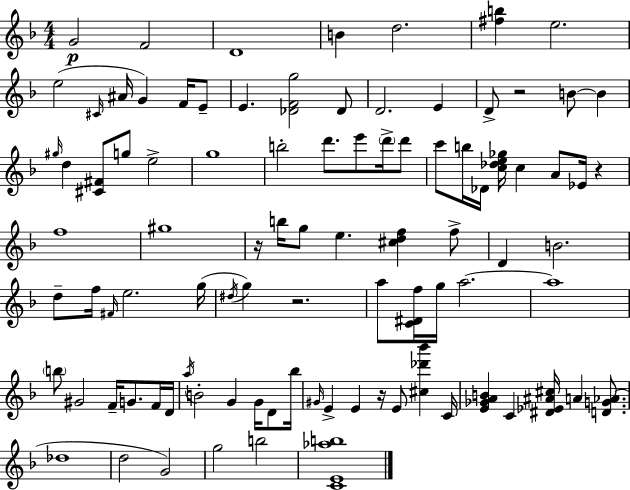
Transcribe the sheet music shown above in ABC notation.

X:1
T:
M:4/4
L:1/8
K:F
!p!G4 F4 | D8 | =B2 d6 | [^f=b]2 e6 |
(e4 {^C/2} ^A/2 G2) F/2 !tenuto!E | E3 [_DFg]4 _D | D6 E2 | !accent!D z4 =B- =B2 |
{^g/2} d2 [^C^F] =g !accent!e4 | g8 | .=b4 d'3/2 e' !accent!d'/2 d' | c' =b/2 _D/2 [c_de_g]/2 c2 A _E/2 z2 |
f8 | ^g8 | z/2 =b/2 g e3 [^cdf]2 !accent!f | D2 =B6 |
!tenuto!d f/2 {^F/2} e6 (g/2 | {/^d/2} g2) z6 | a [C^Df]/2 g/2 a6- | a8 |
=b ^G4 !tenuto!F/2 =G3/2 F/2 D/2 | {/a/2} .=B4 G2 G/2 D _b/2 | {^G/2} !accent!E2 E2 z/2 E [^c_d'b']2 =C/2 | [E_GA=B]2 C2 [^D_E^A^c]/2 =A2 ([=D=G_A]3/2 |
_d8 | d4 G4) | g4 =b4 | [CE_a=b]8 |]